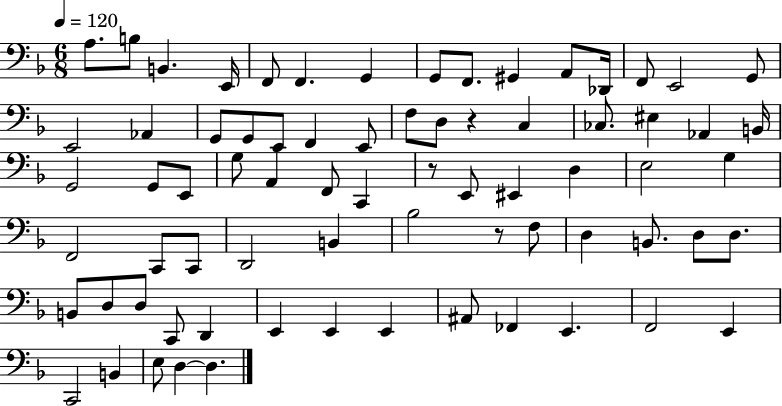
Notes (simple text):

A3/e. B3/e B2/q. E2/s F2/e F2/q. G2/q G2/e F2/e. G#2/q A2/e Db2/s F2/e E2/h G2/e E2/h Ab2/q G2/e G2/e E2/e F2/q E2/e F3/e D3/e R/q C3/q Cb3/e. E#3/q Ab2/q B2/s G2/h G2/e E2/e G3/e A2/q F2/e C2/q R/e E2/e E#2/q D3/q E3/h G3/q F2/h C2/e C2/e D2/h B2/q Bb3/h R/e F3/e D3/q B2/e. D3/e D3/e. B2/e D3/e D3/e C2/e D2/q E2/q E2/q E2/q A#2/e Fb2/q E2/q. F2/h E2/q C2/h B2/q E3/e D3/q D3/q.